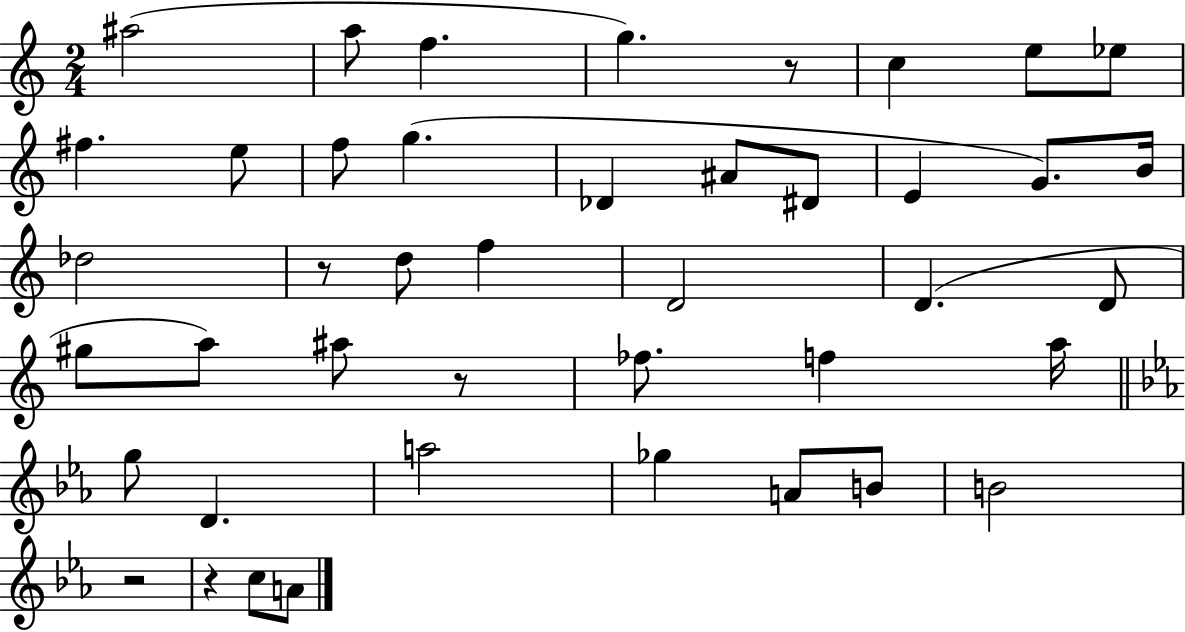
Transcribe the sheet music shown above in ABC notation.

X:1
T:
M:2/4
L:1/8
K:C
(^a4 | a f3 | g3) z | c2 e _e |
^f3 e | f (g3 | _D2 ^A ^D | E2 G3/2) B/2 |
_d4 | z d f2 | D4 | (D3 D |
^g a) ^a z | _f3/2 =f2 a/2 ||
K:Eb
g D3 | =a4 | _g2 =A =B | =B4 |
z4 | z2 c =A |]